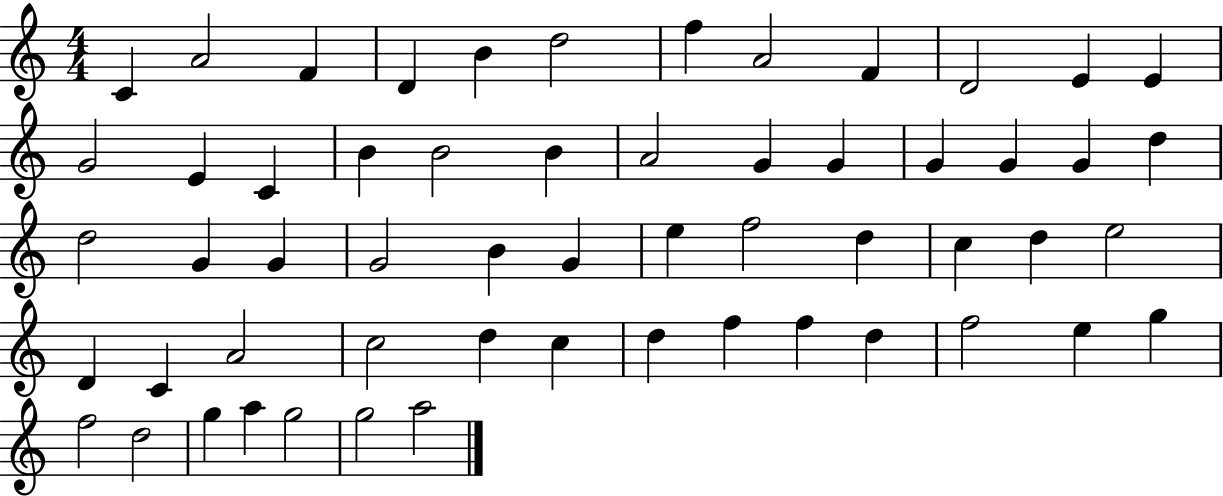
{
  \clef treble
  \numericTimeSignature
  \time 4/4
  \key c \major
  c'4 a'2 f'4 | d'4 b'4 d''2 | f''4 a'2 f'4 | d'2 e'4 e'4 | \break g'2 e'4 c'4 | b'4 b'2 b'4 | a'2 g'4 g'4 | g'4 g'4 g'4 d''4 | \break d''2 g'4 g'4 | g'2 b'4 g'4 | e''4 f''2 d''4 | c''4 d''4 e''2 | \break d'4 c'4 a'2 | c''2 d''4 c''4 | d''4 f''4 f''4 d''4 | f''2 e''4 g''4 | \break f''2 d''2 | g''4 a''4 g''2 | g''2 a''2 | \bar "|."
}